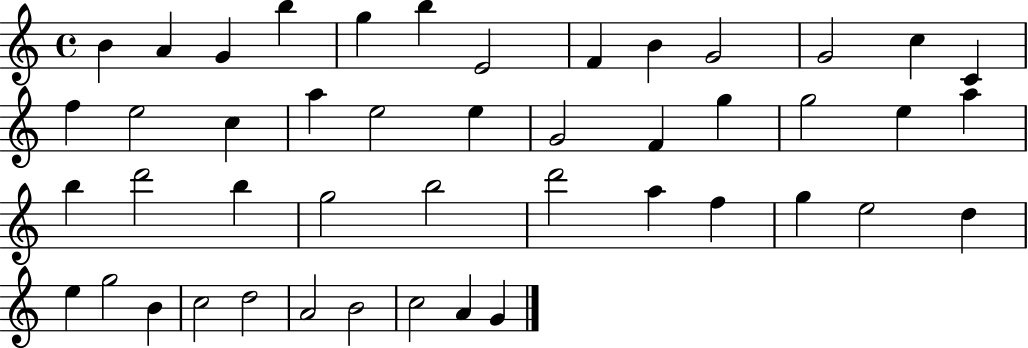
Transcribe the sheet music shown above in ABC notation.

X:1
T:
M:C
L:1/8
K:C
B2 A2 G2 b2 | g2 b2 E4 | F2 B2 G4 | G4 c2 C2 |
f2 e4 c2 | a2 e4 e2 | G4 F2 g2 | g4 e2 a2 |
b2 d'4 b2 | g4 b4 | d'4 a2 f2 | g2 e4 d2 |
e2 g4 B2 | c4 d4 | A4 B4 | c4 A2 G2 |]